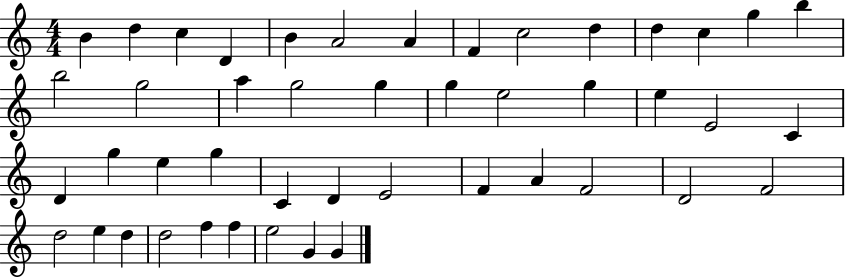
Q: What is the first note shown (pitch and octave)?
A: B4